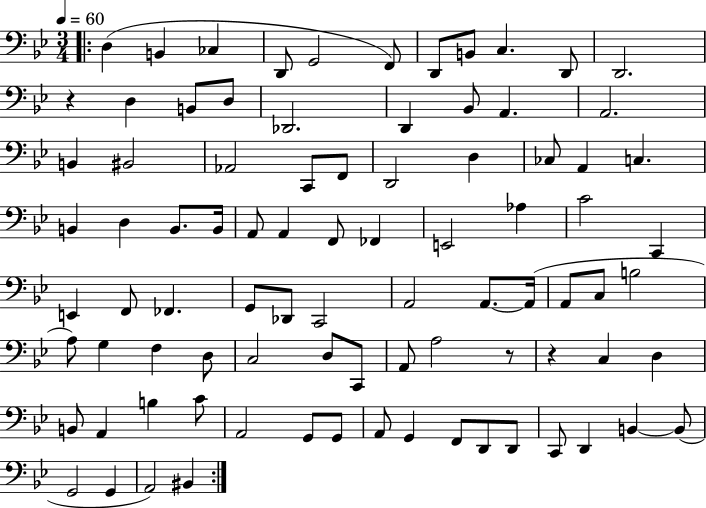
X:1
T:
M:3/4
L:1/8
Q:1/4=60
K:Bb clef=bass
|: (D,2 =B,,2 _C,2 | D,, G,,4 F,,) | D,, =B,, C,3 D,, | D,,6 |
z2 D,2 =B,, D, | _D,,6 | D,,2 B,, A,,3 | A,,6 |
=B,,2 ^B,,4 | _A,,4 C,, F,, | D,,4 D,2 | _C, A,,2 =C,3 |
=B,,2 D,2 =B,,3/2 =B,,/2 | A,, A,,2 F,, _F,,2 | =E,,4 _A,2 | C4 C,,2 |
=E,,2 F,, _F,,3 | G,, _D,, C,,4 | A,,4 A,,3/2- (A,,/2 | A,, C, =B,4 |
A,) G,2 F,2 D, | C,4 D, C,, | A,, A,4 z | z2 C,2 D,2 |
=B,, A,,2 =B,2 C | A,,4 G,, G,, | A,, G,,2 F,, D,, D,, | C,, D,,2 =B,,2- (=B,, |
G,,4 G,,2 | A,,4) ^B,,2 :|